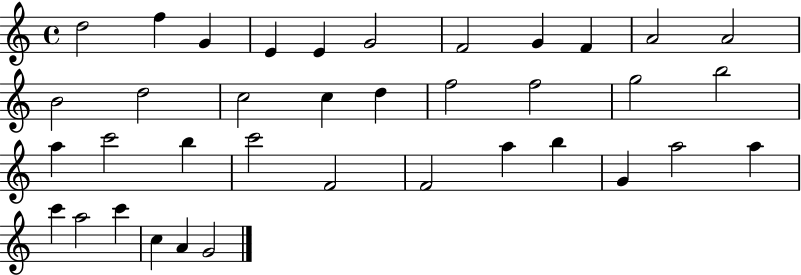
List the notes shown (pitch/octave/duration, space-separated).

D5/h F5/q G4/q E4/q E4/q G4/h F4/h G4/q F4/q A4/h A4/h B4/h D5/h C5/h C5/q D5/q F5/h F5/h G5/h B5/h A5/q C6/h B5/q C6/h F4/h F4/h A5/q B5/q G4/q A5/h A5/q C6/q A5/h C6/q C5/q A4/q G4/h